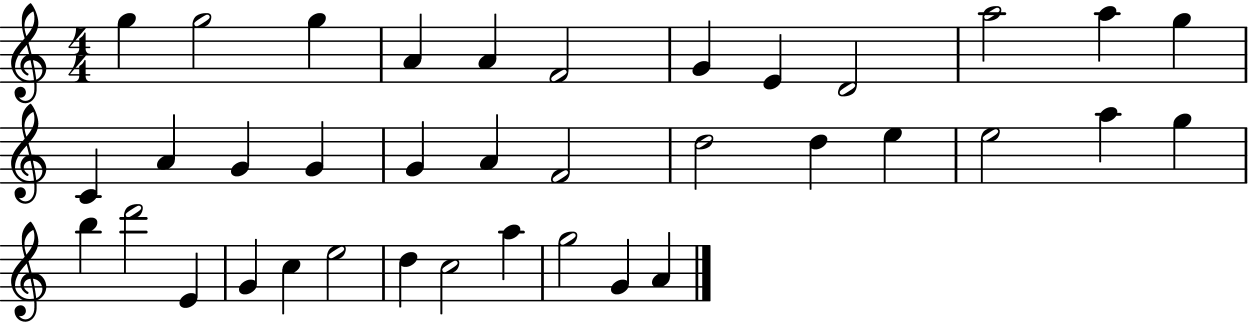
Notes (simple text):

G5/q G5/h G5/q A4/q A4/q F4/h G4/q E4/q D4/h A5/h A5/q G5/q C4/q A4/q G4/q G4/q G4/q A4/q F4/h D5/h D5/q E5/q E5/h A5/q G5/q B5/q D6/h E4/q G4/q C5/q E5/h D5/q C5/h A5/q G5/h G4/q A4/q